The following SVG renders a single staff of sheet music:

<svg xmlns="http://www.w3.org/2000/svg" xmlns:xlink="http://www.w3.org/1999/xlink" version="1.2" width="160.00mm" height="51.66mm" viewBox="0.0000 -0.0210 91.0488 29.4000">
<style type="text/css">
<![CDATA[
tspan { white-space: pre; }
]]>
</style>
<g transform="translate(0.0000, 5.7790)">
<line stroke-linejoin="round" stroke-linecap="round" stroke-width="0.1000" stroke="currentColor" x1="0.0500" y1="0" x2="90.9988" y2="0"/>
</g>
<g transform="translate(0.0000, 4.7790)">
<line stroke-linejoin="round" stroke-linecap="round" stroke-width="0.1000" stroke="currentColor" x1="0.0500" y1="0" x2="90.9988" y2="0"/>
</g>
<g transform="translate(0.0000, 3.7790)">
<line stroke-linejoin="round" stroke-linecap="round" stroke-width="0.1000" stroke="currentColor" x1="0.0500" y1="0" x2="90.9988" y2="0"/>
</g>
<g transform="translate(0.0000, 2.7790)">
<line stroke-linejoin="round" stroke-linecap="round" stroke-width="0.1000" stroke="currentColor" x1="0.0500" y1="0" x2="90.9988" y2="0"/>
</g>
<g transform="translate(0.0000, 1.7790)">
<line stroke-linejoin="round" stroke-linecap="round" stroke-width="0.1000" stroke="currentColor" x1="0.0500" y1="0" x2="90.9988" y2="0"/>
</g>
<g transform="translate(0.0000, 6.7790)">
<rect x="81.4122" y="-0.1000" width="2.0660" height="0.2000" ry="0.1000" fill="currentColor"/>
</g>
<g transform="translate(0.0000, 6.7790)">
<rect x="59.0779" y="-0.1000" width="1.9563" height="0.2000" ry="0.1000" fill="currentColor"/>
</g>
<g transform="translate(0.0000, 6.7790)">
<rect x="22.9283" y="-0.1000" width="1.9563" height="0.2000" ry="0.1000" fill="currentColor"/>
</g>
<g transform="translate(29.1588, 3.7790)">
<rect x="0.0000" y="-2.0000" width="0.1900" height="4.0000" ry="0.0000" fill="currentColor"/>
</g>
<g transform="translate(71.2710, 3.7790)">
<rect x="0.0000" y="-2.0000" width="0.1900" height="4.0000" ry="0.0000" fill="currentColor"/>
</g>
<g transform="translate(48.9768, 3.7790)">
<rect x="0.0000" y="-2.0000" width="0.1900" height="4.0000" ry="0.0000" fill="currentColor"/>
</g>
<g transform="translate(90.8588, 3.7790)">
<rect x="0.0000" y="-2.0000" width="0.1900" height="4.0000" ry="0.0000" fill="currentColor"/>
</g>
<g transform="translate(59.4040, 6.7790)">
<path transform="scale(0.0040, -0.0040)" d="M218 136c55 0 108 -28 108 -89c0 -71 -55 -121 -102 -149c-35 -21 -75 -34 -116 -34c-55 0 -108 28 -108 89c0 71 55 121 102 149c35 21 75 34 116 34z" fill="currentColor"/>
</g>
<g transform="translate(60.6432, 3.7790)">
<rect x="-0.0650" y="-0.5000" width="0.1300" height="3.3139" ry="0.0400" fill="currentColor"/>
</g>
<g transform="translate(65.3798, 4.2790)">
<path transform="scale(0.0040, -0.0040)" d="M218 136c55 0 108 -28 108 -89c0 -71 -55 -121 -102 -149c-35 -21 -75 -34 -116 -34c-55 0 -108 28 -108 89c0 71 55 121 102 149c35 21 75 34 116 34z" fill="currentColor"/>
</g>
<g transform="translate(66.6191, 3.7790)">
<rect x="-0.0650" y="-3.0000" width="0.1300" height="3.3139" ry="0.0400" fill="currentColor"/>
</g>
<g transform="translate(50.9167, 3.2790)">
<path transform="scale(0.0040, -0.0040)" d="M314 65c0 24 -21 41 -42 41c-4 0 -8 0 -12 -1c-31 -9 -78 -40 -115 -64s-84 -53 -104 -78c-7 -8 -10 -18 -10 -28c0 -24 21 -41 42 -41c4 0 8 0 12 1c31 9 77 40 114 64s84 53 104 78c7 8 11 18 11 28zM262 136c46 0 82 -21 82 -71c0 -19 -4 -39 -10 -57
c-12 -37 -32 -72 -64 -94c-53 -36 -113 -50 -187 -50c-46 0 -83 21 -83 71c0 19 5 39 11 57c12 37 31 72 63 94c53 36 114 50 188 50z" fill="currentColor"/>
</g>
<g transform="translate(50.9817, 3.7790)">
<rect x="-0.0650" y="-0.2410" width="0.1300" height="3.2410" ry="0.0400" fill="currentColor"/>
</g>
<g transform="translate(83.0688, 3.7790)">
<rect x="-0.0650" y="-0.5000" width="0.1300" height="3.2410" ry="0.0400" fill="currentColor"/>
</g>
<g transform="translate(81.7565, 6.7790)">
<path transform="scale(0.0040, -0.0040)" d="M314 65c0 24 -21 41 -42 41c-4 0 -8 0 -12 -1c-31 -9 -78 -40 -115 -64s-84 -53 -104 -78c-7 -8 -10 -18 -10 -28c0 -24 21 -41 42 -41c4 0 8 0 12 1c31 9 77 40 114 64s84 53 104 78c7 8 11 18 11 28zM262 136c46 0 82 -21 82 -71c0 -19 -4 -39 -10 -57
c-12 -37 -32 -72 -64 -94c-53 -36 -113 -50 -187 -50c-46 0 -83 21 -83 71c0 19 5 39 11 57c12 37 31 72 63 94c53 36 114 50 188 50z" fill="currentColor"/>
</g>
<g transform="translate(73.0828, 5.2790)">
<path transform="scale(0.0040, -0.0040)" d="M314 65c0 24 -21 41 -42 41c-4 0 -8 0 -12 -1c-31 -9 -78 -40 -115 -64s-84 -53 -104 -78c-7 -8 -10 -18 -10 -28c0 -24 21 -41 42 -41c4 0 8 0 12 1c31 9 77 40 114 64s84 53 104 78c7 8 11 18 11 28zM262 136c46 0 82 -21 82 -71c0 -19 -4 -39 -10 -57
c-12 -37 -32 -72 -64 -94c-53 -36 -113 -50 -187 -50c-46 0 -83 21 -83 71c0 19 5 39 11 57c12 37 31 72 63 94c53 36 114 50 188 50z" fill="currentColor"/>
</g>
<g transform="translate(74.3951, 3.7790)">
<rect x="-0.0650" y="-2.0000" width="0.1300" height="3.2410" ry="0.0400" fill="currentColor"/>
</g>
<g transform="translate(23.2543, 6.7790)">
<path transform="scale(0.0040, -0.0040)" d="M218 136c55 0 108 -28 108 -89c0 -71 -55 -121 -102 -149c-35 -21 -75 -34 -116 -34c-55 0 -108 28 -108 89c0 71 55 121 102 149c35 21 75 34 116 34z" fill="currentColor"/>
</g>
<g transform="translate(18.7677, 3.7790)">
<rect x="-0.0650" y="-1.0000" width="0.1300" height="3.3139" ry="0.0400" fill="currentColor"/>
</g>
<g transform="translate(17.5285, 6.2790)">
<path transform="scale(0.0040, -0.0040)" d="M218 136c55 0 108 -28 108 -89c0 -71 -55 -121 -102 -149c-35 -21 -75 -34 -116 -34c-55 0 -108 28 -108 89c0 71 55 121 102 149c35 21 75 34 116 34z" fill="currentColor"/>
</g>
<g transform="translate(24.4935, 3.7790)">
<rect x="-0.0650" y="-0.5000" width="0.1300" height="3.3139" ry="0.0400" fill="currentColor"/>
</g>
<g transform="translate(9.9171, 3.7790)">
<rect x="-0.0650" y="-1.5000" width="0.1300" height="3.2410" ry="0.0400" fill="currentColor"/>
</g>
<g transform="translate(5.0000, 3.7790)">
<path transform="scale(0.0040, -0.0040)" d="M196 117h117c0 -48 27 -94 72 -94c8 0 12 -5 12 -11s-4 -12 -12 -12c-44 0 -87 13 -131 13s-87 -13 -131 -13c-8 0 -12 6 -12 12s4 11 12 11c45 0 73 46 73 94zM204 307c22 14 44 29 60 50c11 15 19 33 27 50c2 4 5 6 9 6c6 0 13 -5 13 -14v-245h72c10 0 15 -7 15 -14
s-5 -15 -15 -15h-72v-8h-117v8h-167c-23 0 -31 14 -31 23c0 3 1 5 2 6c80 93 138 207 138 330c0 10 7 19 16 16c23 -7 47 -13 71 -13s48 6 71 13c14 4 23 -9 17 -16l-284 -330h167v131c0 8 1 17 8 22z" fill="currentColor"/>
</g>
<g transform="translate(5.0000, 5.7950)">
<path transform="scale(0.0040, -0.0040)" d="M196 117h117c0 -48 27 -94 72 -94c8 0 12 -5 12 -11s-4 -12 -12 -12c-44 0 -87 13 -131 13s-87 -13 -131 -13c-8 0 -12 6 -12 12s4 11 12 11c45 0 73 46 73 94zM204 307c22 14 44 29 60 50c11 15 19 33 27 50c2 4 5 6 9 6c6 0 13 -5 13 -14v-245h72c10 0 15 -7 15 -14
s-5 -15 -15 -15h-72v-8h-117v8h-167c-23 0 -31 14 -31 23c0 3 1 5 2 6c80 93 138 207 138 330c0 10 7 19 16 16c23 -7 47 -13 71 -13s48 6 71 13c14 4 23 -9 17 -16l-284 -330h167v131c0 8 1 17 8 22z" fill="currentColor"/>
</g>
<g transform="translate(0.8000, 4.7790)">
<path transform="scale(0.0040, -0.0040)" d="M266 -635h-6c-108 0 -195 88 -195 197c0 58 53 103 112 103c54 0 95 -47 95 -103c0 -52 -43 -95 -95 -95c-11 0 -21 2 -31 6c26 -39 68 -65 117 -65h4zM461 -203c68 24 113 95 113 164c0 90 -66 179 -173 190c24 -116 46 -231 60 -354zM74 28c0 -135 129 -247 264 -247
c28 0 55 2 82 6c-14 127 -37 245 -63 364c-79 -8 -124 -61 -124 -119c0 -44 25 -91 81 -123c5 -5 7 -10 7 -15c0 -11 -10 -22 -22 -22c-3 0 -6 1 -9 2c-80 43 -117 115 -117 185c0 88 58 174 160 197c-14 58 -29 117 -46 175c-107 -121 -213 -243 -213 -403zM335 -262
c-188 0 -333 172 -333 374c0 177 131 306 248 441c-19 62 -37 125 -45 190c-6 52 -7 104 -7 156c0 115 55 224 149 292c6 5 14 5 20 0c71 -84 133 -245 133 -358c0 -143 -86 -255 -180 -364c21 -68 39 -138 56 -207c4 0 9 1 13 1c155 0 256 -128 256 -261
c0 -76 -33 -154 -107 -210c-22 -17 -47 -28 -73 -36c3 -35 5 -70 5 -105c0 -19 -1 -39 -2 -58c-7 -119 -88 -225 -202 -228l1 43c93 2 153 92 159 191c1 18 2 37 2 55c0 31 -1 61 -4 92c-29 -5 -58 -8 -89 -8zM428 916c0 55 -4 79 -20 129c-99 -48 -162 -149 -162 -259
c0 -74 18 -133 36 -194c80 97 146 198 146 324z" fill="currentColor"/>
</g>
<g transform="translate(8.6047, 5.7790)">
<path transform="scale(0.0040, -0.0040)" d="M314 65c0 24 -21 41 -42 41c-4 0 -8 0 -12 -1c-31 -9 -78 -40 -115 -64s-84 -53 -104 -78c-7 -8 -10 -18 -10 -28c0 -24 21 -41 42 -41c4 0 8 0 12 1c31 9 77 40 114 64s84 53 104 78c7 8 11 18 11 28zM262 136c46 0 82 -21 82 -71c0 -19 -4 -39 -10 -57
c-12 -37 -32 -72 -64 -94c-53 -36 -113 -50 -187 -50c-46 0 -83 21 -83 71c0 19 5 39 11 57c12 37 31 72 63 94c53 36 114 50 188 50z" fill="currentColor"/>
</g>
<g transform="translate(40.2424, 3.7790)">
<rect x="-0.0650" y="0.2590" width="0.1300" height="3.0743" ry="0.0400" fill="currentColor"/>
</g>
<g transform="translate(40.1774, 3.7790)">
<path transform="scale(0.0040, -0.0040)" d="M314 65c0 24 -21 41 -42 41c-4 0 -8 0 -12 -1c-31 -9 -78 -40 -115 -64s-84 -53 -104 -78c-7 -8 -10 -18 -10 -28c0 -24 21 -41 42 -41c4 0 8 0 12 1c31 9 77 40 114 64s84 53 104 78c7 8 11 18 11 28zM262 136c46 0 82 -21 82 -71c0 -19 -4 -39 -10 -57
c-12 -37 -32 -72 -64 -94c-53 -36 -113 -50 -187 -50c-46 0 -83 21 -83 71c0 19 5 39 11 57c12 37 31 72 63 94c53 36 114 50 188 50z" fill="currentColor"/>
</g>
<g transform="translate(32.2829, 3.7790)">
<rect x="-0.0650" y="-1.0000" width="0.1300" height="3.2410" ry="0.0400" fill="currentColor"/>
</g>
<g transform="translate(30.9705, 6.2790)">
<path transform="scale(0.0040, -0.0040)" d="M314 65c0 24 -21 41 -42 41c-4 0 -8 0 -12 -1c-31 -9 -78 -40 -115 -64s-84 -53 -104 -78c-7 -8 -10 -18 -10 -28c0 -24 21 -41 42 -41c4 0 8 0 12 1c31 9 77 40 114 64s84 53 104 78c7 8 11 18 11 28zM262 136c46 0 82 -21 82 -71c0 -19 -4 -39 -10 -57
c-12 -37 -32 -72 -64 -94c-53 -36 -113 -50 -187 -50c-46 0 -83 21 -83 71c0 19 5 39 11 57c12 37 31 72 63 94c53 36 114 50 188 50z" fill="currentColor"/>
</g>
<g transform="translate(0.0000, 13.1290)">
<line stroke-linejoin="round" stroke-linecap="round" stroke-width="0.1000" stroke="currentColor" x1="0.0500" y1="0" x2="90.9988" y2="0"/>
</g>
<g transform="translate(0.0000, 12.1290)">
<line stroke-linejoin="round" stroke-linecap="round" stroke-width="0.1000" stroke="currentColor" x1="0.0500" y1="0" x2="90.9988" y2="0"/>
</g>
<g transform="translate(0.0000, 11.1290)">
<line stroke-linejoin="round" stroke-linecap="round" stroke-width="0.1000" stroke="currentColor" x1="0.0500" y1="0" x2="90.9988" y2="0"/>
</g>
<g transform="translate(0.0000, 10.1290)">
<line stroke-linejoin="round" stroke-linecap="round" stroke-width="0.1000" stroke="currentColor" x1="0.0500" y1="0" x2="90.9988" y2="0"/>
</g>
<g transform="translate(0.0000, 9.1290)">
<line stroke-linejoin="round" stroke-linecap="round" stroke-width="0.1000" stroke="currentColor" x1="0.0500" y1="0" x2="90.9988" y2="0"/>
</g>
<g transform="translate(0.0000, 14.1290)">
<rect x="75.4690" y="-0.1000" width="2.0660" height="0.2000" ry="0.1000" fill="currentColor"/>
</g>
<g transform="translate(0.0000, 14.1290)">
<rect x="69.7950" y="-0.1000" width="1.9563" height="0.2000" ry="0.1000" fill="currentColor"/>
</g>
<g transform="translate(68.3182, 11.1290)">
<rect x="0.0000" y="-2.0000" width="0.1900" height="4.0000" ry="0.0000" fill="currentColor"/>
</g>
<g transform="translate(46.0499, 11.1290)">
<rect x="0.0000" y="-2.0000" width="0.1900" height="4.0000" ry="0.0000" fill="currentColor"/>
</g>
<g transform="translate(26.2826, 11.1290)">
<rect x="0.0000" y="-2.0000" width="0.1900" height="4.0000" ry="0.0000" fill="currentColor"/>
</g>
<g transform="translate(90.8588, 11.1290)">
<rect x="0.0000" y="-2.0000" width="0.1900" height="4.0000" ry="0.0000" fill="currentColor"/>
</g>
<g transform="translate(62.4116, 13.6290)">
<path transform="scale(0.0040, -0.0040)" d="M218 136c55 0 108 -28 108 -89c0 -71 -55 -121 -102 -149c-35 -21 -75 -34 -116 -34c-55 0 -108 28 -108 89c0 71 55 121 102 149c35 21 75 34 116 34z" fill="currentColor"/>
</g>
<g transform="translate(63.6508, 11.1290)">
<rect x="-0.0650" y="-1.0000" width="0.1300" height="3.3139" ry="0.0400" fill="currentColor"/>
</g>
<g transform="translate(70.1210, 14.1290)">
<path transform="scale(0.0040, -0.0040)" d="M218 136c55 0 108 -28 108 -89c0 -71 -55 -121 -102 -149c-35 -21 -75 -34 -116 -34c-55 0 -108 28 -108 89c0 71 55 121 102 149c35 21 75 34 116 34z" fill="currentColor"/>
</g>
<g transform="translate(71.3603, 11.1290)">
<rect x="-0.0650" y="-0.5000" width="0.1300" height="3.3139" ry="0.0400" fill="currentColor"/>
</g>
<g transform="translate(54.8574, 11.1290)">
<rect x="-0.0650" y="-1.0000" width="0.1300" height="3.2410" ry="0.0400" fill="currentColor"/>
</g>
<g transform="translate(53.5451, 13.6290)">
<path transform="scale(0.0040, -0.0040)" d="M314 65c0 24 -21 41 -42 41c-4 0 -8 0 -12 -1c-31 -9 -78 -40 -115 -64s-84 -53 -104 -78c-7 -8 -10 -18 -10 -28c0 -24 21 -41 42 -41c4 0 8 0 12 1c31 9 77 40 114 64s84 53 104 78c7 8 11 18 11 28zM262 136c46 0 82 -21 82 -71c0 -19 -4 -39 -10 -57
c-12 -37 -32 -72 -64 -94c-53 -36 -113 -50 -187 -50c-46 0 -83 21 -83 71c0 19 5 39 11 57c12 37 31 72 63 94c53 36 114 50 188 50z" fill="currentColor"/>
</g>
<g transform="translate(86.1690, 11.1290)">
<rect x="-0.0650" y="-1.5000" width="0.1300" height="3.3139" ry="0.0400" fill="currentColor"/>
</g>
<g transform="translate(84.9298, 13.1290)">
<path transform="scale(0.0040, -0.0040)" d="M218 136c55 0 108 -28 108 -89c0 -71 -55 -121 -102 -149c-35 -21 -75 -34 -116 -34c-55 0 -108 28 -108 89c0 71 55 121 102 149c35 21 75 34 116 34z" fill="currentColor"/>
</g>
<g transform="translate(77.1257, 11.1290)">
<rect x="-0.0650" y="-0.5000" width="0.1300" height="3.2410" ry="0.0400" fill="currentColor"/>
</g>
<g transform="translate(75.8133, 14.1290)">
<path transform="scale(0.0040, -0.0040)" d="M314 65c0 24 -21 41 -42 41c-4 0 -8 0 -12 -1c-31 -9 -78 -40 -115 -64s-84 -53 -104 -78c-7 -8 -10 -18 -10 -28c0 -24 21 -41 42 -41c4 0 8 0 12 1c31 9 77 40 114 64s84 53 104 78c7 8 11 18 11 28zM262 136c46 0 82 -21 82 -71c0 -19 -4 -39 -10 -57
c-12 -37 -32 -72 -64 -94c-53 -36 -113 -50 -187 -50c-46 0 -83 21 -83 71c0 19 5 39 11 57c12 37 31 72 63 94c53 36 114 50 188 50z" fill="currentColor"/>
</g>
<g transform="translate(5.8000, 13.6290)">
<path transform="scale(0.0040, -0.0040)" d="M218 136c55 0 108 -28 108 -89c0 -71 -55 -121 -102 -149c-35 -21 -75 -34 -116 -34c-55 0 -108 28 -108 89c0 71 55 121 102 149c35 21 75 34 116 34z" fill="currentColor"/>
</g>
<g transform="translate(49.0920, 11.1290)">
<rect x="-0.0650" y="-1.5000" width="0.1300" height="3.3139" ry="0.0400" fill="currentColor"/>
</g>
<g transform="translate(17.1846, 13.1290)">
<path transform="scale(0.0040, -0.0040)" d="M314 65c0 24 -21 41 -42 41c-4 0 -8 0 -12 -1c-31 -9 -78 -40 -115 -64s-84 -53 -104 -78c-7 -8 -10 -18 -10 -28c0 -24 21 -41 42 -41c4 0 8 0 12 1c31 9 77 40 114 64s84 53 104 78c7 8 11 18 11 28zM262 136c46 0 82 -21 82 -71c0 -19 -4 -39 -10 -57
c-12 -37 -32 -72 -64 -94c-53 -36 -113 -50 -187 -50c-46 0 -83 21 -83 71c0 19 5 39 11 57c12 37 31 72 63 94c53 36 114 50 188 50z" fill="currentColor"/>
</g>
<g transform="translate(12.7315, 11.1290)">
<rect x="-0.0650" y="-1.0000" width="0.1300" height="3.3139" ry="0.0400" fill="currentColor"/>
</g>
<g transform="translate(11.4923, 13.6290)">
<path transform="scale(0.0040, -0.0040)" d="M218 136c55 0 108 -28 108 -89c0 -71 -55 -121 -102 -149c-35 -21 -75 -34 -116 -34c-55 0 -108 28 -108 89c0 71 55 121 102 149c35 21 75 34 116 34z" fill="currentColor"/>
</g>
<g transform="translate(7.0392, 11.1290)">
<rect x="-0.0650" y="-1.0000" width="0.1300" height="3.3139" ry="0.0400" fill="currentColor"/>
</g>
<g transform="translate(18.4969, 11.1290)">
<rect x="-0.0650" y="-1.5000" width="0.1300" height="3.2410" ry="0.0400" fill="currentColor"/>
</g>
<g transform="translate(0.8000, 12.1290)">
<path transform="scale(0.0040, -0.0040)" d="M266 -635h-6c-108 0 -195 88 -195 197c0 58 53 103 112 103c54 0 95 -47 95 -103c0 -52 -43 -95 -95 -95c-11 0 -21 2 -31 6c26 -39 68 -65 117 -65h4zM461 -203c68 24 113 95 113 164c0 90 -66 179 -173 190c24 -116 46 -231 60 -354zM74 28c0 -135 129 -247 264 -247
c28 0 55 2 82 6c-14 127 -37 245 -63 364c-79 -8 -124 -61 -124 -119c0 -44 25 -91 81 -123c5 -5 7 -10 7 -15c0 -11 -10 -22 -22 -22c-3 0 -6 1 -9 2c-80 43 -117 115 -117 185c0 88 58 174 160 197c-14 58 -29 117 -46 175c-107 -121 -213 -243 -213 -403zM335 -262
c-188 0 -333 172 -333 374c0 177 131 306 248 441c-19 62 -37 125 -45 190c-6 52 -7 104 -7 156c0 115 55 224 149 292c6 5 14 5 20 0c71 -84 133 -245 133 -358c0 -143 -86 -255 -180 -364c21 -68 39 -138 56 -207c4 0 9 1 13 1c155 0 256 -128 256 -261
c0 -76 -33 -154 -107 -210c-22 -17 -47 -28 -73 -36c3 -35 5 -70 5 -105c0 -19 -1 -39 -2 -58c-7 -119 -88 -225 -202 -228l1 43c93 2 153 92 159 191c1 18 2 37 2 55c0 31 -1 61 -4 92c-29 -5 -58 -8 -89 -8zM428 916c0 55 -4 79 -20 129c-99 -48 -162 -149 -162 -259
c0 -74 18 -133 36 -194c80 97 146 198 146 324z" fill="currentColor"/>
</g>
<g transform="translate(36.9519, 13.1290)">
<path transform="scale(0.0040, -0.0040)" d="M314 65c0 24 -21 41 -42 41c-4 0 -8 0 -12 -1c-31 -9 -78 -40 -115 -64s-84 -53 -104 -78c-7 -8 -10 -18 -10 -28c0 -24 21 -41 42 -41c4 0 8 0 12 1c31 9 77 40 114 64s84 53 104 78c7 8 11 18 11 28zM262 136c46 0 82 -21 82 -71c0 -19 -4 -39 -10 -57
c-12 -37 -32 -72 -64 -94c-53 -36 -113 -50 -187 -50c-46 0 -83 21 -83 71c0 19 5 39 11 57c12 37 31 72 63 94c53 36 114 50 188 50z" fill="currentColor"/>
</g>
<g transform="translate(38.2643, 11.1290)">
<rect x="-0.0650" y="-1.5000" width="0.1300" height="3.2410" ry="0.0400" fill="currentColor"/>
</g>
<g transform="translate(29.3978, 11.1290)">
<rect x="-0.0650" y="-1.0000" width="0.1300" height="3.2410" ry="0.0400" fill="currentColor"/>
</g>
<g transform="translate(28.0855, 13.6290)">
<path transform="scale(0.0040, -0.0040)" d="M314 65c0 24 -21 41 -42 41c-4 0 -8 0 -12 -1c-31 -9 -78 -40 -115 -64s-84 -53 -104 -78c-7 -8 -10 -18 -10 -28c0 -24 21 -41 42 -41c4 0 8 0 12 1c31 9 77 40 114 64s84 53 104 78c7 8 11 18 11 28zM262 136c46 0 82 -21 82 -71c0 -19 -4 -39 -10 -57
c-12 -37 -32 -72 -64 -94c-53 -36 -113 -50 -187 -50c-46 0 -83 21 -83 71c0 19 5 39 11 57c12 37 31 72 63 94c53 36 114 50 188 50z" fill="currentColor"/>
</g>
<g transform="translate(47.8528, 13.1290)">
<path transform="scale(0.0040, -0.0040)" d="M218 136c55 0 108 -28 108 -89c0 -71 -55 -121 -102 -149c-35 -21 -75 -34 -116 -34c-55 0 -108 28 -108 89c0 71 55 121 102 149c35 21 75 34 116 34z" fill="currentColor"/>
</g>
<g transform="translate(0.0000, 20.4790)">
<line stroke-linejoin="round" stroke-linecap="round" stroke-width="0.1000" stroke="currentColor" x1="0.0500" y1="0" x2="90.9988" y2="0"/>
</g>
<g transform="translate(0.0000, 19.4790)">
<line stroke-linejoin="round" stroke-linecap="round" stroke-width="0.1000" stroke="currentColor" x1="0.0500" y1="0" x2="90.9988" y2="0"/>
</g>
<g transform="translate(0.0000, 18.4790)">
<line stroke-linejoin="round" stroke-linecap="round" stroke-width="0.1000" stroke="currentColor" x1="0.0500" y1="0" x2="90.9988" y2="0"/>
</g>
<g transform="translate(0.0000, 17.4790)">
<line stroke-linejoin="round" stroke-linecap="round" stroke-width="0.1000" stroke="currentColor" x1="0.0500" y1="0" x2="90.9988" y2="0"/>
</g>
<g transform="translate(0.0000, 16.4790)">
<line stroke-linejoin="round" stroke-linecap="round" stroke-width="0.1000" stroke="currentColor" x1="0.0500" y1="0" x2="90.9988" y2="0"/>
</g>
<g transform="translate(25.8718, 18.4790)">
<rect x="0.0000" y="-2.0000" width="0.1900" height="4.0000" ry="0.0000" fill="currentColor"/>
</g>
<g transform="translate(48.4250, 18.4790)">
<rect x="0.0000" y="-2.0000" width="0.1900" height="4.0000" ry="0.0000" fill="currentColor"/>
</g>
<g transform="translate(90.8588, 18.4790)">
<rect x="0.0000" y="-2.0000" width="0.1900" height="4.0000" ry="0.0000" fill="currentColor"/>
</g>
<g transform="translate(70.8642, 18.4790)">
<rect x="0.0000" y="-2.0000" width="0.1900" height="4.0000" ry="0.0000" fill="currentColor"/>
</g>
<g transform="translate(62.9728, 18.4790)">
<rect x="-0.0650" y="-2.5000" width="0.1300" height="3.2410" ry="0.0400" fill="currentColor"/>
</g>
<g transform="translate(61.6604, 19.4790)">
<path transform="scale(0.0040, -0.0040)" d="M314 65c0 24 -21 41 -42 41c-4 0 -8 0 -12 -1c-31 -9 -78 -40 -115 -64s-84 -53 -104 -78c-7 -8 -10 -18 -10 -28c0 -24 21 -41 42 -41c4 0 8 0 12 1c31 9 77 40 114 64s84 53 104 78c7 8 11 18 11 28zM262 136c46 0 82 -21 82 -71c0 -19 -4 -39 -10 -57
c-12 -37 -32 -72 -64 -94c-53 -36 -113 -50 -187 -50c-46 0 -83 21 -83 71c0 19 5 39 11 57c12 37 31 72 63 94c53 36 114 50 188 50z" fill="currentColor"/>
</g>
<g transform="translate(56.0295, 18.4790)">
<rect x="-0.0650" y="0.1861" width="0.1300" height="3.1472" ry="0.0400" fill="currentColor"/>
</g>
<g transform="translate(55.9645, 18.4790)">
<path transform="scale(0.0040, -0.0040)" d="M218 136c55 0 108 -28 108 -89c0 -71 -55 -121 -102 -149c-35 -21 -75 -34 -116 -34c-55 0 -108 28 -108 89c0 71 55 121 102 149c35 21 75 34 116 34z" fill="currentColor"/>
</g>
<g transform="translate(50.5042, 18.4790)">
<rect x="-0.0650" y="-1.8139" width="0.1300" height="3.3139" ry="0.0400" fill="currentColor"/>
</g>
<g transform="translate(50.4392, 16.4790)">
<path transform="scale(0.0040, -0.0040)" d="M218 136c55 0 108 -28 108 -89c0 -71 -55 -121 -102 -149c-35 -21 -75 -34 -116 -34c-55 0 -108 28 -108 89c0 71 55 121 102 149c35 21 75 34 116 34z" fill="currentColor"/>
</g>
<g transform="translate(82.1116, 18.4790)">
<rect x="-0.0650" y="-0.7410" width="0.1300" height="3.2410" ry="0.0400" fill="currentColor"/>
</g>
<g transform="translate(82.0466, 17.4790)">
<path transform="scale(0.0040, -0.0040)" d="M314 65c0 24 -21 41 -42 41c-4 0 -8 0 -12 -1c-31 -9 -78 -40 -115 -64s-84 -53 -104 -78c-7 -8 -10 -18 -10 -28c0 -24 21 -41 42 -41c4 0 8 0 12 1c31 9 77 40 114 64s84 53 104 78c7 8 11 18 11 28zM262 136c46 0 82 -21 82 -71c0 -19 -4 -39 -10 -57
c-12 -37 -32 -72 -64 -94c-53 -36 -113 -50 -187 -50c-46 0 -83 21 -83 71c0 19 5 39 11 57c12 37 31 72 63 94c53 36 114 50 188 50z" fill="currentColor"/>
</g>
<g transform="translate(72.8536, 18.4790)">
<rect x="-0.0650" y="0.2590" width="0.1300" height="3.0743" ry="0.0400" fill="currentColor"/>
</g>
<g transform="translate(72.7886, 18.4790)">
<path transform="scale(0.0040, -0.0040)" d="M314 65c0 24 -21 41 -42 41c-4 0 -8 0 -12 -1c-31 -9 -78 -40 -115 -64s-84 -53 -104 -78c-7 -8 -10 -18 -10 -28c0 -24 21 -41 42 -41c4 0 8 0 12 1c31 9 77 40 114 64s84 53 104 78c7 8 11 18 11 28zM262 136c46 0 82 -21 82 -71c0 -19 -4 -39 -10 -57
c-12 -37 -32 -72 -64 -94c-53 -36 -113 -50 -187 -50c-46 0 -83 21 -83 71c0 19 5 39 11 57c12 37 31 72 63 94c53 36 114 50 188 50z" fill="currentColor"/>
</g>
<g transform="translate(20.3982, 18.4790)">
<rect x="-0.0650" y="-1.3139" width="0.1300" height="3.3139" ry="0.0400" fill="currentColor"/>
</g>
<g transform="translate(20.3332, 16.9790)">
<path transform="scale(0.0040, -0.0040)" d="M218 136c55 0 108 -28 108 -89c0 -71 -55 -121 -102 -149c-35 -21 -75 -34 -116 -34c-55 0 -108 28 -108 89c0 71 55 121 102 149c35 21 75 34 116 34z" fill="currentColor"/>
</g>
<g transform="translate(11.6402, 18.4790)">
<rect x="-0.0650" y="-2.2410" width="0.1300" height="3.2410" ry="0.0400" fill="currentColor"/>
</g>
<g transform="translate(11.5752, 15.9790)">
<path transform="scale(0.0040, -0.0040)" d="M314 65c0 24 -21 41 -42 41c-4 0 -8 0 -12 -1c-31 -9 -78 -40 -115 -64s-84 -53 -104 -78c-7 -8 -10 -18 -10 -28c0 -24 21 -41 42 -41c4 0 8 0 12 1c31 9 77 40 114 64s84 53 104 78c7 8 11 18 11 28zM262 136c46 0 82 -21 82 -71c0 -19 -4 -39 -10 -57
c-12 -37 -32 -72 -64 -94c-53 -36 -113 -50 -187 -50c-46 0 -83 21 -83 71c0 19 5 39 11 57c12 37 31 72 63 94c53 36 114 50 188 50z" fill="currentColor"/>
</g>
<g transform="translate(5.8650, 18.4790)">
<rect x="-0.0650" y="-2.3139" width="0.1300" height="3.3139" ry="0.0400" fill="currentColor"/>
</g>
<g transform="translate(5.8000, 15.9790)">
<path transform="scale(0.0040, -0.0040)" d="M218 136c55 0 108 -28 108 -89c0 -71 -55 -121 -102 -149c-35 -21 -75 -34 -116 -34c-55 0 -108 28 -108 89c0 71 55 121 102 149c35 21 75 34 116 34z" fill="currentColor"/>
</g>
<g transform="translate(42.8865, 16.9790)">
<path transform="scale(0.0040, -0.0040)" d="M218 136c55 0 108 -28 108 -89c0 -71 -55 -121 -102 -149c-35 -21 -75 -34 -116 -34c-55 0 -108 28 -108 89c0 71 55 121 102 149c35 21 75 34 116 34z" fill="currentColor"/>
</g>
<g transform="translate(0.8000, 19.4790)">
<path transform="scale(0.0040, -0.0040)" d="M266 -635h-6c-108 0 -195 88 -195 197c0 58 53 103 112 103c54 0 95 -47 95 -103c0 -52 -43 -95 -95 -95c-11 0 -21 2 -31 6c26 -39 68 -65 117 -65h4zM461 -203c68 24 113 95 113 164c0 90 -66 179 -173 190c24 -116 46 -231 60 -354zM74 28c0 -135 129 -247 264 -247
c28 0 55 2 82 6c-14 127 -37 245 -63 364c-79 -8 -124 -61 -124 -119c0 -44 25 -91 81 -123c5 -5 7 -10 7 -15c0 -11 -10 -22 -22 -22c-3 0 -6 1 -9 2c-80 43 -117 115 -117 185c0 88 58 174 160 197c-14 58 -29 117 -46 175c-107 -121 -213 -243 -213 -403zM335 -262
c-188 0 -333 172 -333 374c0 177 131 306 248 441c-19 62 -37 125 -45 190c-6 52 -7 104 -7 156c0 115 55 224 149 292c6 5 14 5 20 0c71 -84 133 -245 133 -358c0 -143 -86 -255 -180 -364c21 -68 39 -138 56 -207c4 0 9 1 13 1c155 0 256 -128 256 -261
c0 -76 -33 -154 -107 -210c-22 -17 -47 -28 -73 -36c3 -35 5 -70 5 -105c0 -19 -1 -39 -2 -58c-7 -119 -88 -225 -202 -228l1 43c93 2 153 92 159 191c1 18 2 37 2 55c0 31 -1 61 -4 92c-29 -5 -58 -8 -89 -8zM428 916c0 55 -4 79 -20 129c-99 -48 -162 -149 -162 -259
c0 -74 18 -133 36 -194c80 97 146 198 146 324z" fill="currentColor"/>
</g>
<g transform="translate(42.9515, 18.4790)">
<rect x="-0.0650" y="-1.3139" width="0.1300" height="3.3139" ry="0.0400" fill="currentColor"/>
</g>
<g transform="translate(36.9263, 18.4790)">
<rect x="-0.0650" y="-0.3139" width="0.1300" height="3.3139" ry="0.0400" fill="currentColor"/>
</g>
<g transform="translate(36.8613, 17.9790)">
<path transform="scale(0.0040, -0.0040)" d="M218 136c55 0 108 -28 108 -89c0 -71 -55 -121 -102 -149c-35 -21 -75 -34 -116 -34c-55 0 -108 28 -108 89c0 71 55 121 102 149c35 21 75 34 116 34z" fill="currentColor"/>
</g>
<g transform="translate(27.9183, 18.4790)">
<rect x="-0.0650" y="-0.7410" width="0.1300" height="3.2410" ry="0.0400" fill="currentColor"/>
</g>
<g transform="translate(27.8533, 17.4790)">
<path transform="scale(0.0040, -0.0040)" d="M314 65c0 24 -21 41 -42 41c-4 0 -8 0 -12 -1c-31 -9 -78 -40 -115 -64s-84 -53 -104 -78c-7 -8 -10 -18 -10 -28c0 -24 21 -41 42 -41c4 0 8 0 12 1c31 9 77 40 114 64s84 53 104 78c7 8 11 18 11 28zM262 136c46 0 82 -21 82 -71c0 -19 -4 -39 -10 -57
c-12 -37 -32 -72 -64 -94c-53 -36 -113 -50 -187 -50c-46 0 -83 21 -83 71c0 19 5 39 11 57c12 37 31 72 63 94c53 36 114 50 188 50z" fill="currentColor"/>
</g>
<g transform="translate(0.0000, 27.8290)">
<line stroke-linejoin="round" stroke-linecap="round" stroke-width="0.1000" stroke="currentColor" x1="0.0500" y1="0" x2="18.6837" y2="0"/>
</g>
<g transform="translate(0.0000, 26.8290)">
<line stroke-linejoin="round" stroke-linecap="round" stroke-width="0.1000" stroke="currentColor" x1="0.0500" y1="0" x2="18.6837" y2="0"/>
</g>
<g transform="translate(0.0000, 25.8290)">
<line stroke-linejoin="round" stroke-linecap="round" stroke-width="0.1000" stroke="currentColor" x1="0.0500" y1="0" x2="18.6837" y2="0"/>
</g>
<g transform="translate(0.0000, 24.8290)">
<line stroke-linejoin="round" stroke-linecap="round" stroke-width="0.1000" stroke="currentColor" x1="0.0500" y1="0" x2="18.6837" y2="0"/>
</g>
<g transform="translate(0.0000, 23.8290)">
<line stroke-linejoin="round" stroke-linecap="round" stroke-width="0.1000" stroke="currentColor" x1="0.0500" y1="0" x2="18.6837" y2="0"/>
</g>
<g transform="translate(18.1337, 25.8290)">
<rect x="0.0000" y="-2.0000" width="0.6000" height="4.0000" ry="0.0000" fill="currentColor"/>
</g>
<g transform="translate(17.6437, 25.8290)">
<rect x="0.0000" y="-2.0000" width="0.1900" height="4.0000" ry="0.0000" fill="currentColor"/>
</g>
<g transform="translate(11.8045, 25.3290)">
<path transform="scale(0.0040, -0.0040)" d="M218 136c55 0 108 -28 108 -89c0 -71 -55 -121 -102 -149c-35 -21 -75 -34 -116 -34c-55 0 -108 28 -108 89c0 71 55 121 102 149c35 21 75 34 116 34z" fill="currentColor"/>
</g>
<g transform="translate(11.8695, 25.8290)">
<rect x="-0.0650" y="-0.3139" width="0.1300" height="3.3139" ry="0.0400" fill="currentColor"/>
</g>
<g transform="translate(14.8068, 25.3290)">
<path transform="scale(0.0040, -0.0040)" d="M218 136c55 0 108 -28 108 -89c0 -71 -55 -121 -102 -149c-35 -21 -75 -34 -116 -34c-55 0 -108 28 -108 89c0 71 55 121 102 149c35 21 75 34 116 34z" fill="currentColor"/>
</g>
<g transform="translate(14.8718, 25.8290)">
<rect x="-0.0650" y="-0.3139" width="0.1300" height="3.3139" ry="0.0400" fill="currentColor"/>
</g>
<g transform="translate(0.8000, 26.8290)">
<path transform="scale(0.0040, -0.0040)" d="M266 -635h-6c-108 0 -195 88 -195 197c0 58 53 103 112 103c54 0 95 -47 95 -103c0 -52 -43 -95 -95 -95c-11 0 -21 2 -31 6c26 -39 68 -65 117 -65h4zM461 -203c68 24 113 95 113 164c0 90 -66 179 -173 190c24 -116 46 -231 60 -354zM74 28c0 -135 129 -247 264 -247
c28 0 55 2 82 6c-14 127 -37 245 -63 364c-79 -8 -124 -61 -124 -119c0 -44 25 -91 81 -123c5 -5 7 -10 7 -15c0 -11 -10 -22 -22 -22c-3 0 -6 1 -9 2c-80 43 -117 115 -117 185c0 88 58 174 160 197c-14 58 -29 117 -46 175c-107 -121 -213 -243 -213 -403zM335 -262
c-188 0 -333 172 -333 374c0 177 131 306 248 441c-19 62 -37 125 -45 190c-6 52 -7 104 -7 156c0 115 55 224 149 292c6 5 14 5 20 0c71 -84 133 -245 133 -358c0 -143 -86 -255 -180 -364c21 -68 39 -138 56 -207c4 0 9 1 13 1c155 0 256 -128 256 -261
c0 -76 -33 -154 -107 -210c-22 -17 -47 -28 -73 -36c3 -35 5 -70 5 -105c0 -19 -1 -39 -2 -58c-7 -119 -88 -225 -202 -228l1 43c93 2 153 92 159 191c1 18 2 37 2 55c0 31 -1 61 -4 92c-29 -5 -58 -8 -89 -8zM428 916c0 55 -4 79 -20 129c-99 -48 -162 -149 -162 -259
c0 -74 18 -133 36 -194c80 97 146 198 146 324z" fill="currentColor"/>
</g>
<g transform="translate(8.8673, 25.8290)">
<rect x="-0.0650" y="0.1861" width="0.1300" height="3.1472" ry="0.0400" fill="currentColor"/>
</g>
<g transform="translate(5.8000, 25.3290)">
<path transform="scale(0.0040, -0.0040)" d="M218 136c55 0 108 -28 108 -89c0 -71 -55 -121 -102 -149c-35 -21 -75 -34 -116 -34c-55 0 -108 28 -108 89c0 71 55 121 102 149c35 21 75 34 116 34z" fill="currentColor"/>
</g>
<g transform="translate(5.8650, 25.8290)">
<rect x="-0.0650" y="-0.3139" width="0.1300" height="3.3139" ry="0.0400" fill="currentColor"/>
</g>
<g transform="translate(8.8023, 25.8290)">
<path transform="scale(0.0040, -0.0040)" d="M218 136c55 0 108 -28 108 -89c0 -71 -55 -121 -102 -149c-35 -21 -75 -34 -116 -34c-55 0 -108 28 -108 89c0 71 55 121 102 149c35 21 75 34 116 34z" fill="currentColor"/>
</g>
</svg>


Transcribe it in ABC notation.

X:1
T:
M:4/4
L:1/8
K:C
E4 D2 C2 | D4 B4 | c4 C2 A2 | F4 C4 |
D2 D2 E4 | D4 E4 | E2 D4 D2 | C2 C4 E2 |
g2 g4 e2 | d4 c2 e2 | f2 B2 G4 | B4 d4 |
c2 B2 c2 c2 |]